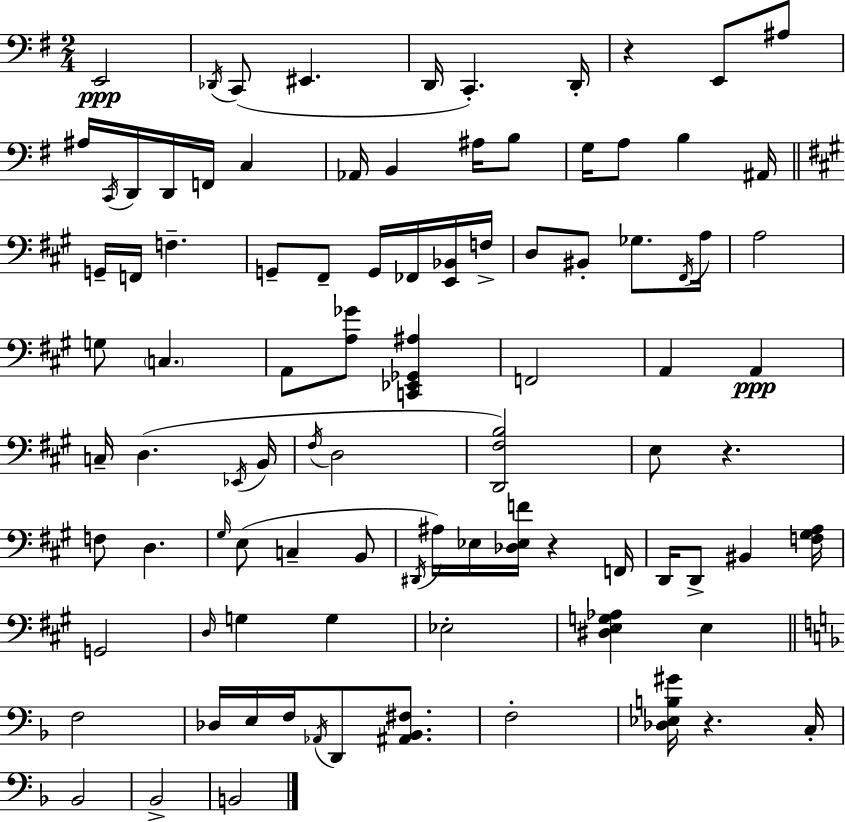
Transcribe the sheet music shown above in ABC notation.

X:1
T:
M:2/4
L:1/8
K:G clef=bass
!ppp!E,,4 | {/_D,,/2} (C,, ^E,,3 | D,,/2 .C,,3) .D,,/2 | z2 E,, ^A, |
^A,/2 {/C,,/2} D,,/2 D,,/2 =F,,/2 C,2 | _A,,/2 B,,2 ^A,/2 B, | G,/2 A, B,2 ^A,,/2 ||
K:A clef=bass
!tenuto!=G,,/2 =F,,/2 !tenuto!=F,3 | !tenuto!=G,, !tenuto!F,, =G,,/2 _F,,/2 [E,,_B,,]/2 !accent!=F,/2 | D, .^B,, _G,3/2 {/F,,/2} A,/2 | A,4 |
=G, =C,3 | A,, [A,_G] [=C,,_E,,_G,,^A,]2 | =F,,4 | A,,2 !ppp!A,,2 |
!tenuto!=C,/2 (D,3 {/_E,,/2} B,,/2 | {/F,/2} D,4 | [D,,F,B,]4) | E, z3 |
=F, D,3 | {G,/2} (E, !tenuto!=C,2 B,, | {/^D,,/2} ^A,/2) _E,/2 [_D,_E,=F]/2 z2 =F,,/2 | D,,/2 !accent!D,, ^B,,2 [=F,G,A,]/2 |
=G,,4 | {D,/2} =G,2 =G,2 | ._E,4 | [^D,E,=G,_A,]2 E,2 ||
K:Dm clef=bass
F,4 | _D,/2 E,/2 F,/2 {/_A,,/2} =D,, [^A,,B,,^F,]3/2 | .F,4 | [_D,_E,=B,^G]/2 z3 .C,/2 |
B,,4 | !accent!B,,4 | =B,,4 |]